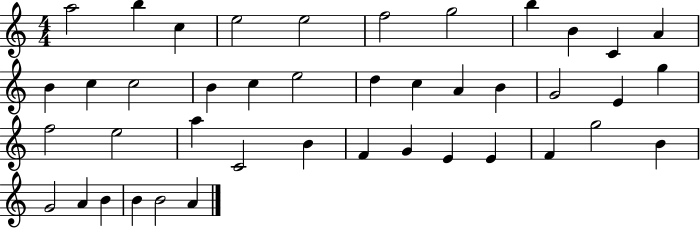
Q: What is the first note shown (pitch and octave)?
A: A5